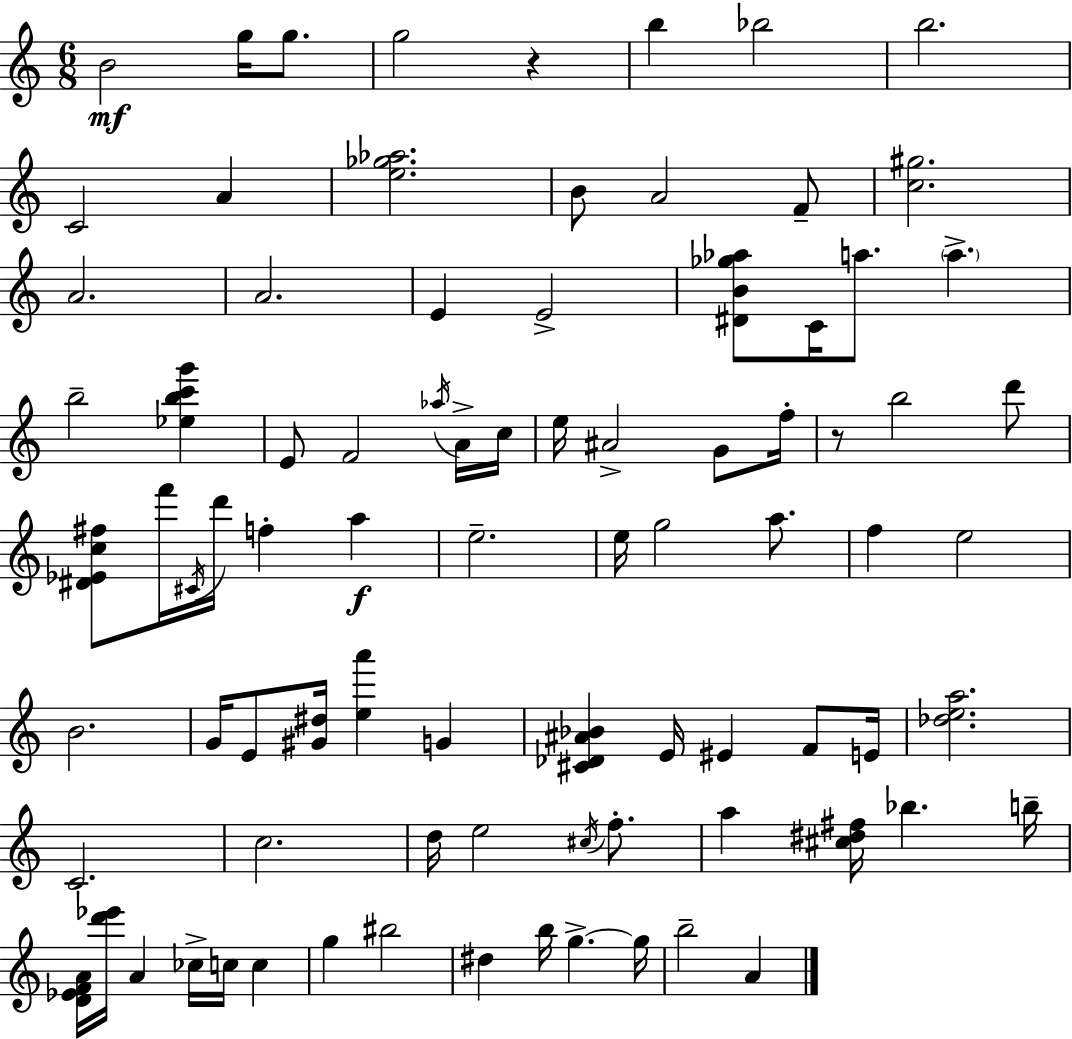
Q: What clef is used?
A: treble